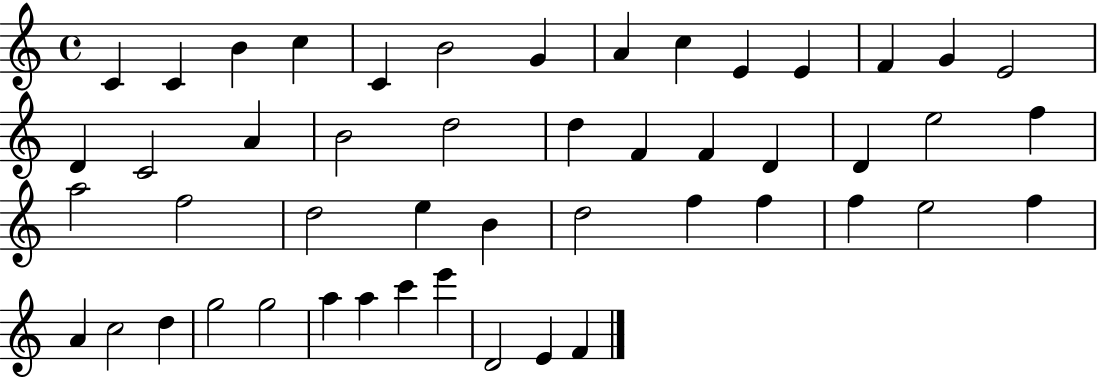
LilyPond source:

{
  \clef treble
  \time 4/4
  \defaultTimeSignature
  \key c \major
  c'4 c'4 b'4 c''4 | c'4 b'2 g'4 | a'4 c''4 e'4 e'4 | f'4 g'4 e'2 | \break d'4 c'2 a'4 | b'2 d''2 | d''4 f'4 f'4 d'4 | d'4 e''2 f''4 | \break a''2 f''2 | d''2 e''4 b'4 | d''2 f''4 f''4 | f''4 e''2 f''4 | \break a'4 c''2 d''4 | g''2 g''2 | a''4 a''4 c'''4 e'''4 | d'2 e'4 f'4 | \break \bar "|."
}